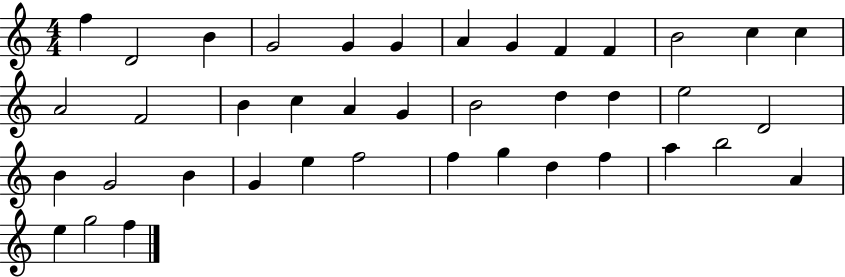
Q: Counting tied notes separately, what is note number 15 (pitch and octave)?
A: F4